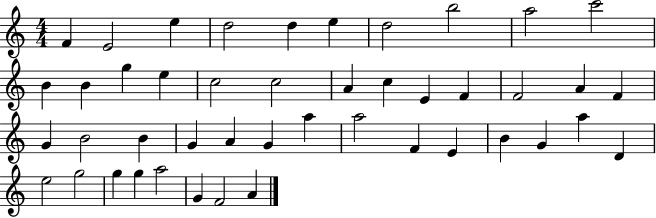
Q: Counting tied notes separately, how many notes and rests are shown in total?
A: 45